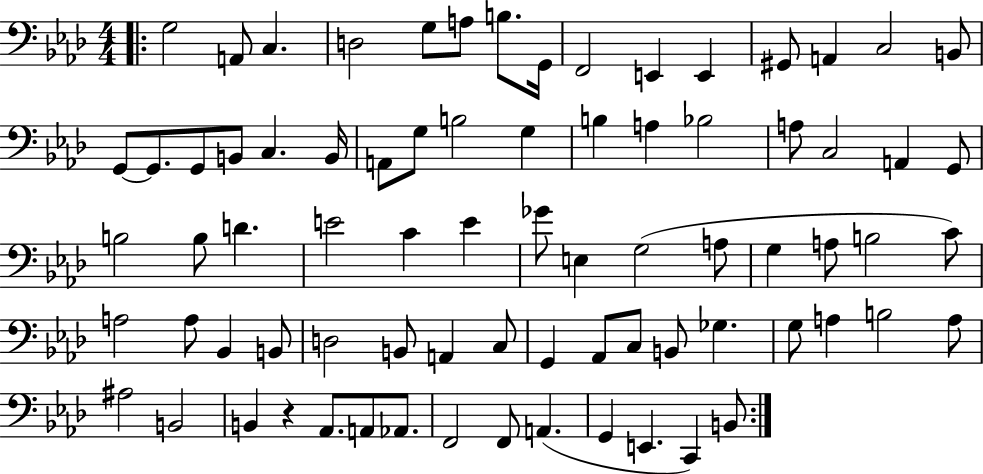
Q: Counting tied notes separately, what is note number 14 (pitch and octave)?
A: C3